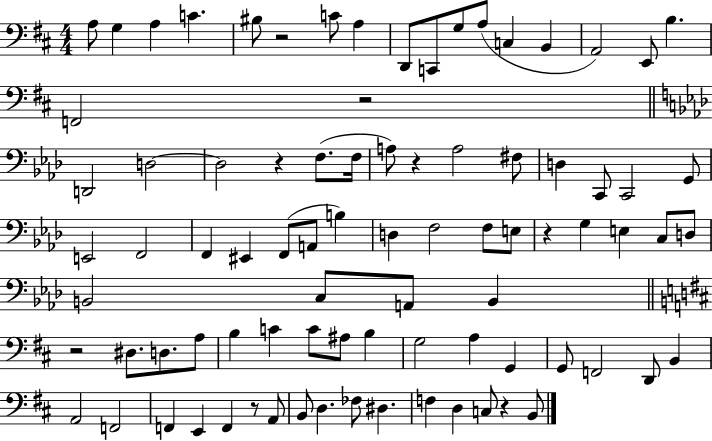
A3/e G3/q A3/q C4/q. B#3/e R/h C4/e A3/q D2/e C2/e G3/e A3/e C3/q B2/q A2/h E2/e B3/q. F2/h R/h D2/h D3/h D3/h R/q F3/e. F3/s A3/e R/q A3/h F#3/e D3/q C2/e C2/h G2/e E2/h F2/h F2/q E#2/q F2/e A2/e B3/q D3/q F3/h F3/e E3/e R/q G3/q E3/q C3/e D3/e B2/h C3/e A2/e B2/q R/h D#3/e. D3/e. A3/e B3/q C4/q C4/e A#3/e B3/q G3/h A3/q G2/q G2/e F2/h D2/e B2/q A2/h F2/h F2/q E2/q F2/q R/e A2/e B2/e D3/q. Fb3/e D#3/q. F3/q D3/q C3/e R/q B2/e